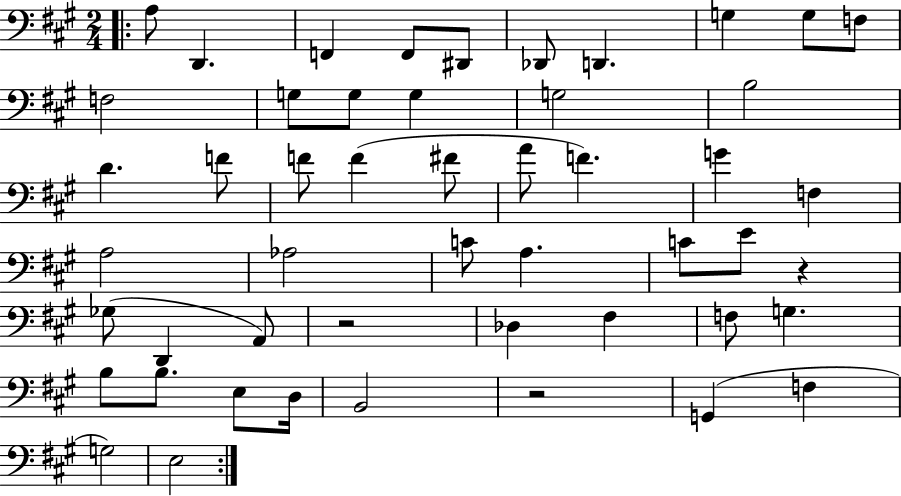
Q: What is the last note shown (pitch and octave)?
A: E3